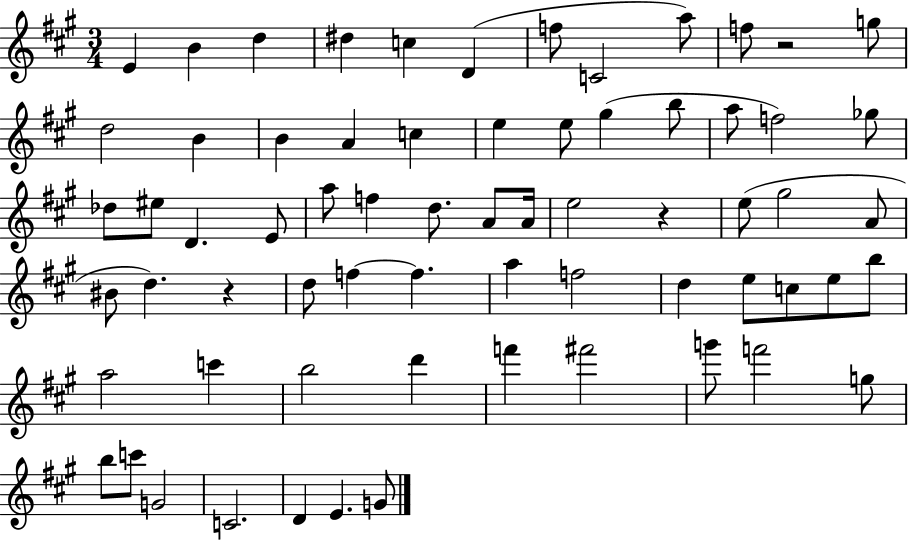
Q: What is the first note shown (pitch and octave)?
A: E4